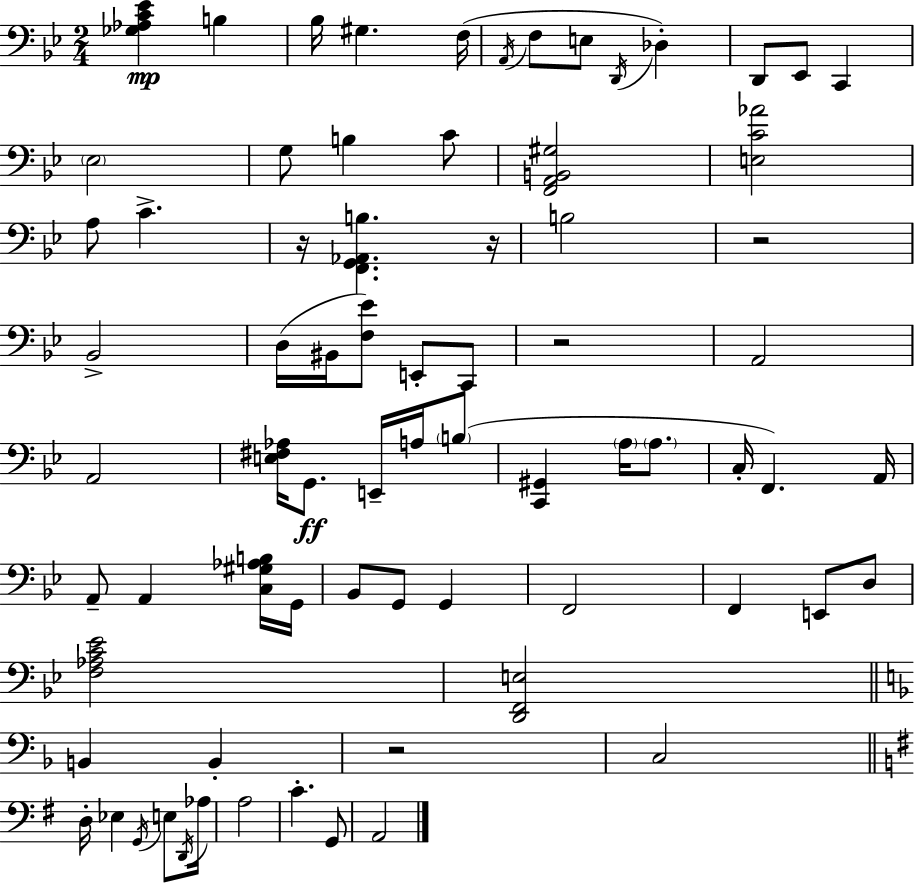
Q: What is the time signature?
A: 2/4